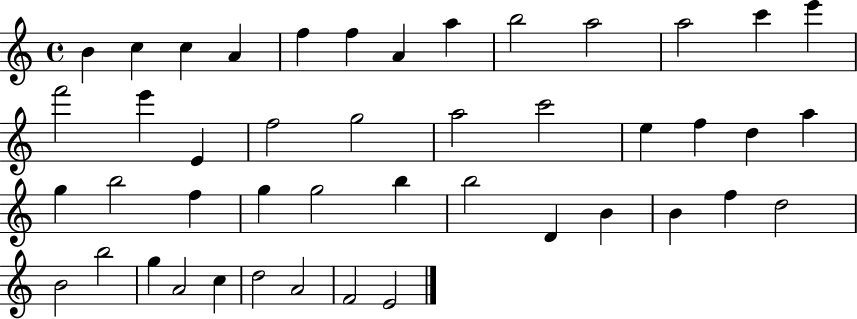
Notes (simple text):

B4/q C5/q C5/q A4/q F5/q F5/q A4/q A5/q B5/h A5/h A5/h C6/q E6/q F6/h E6/q E4/q F5/h G5/h A5/h C6/h E5/q F5/q D5/q A5/q G5/q B5/h F5/q G5/q G5/h B5/q B5/h D4/q B4/q B4/q F5/q D5/h B4/h B5/h G5/q A4/h C5/q D5/h A4/h F4/h E4/h